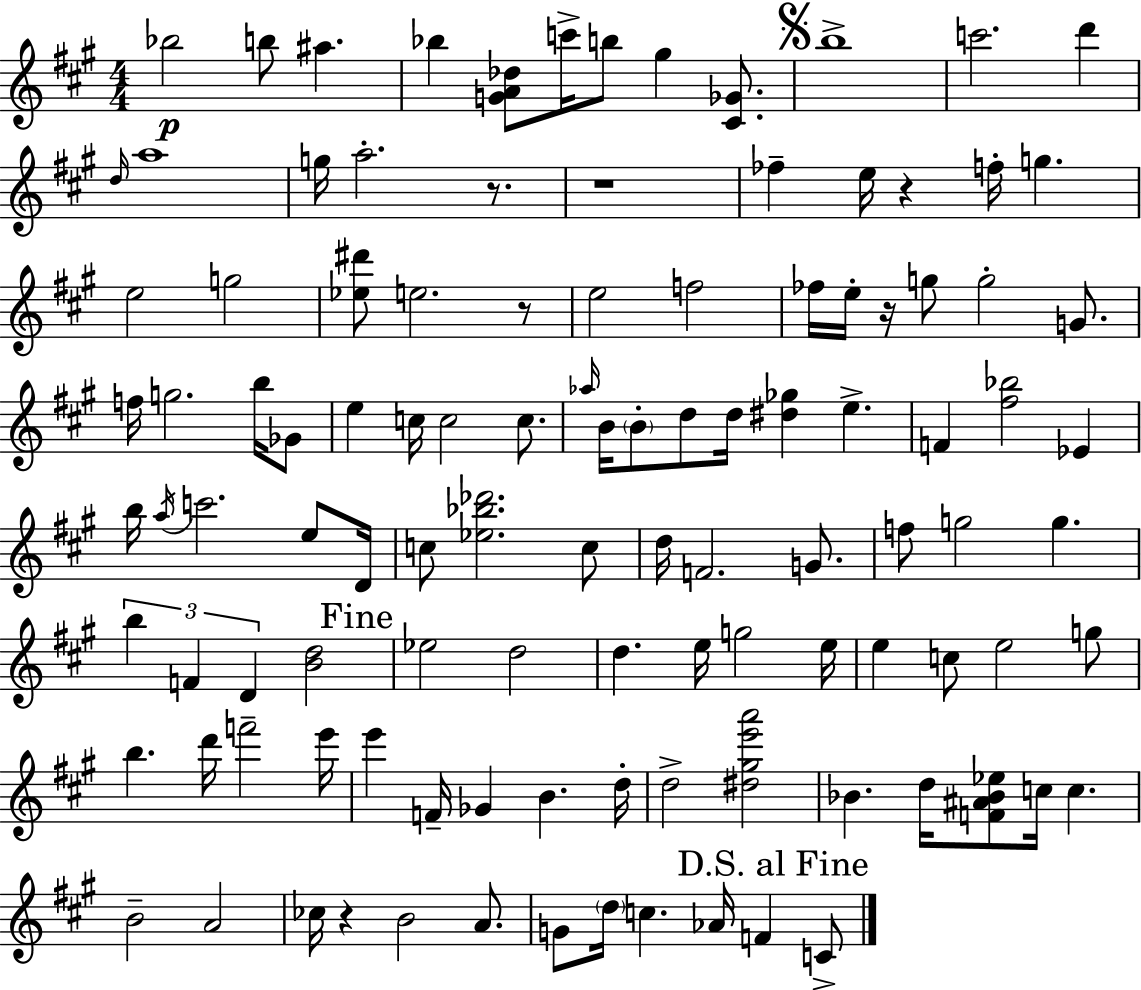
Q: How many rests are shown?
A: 6